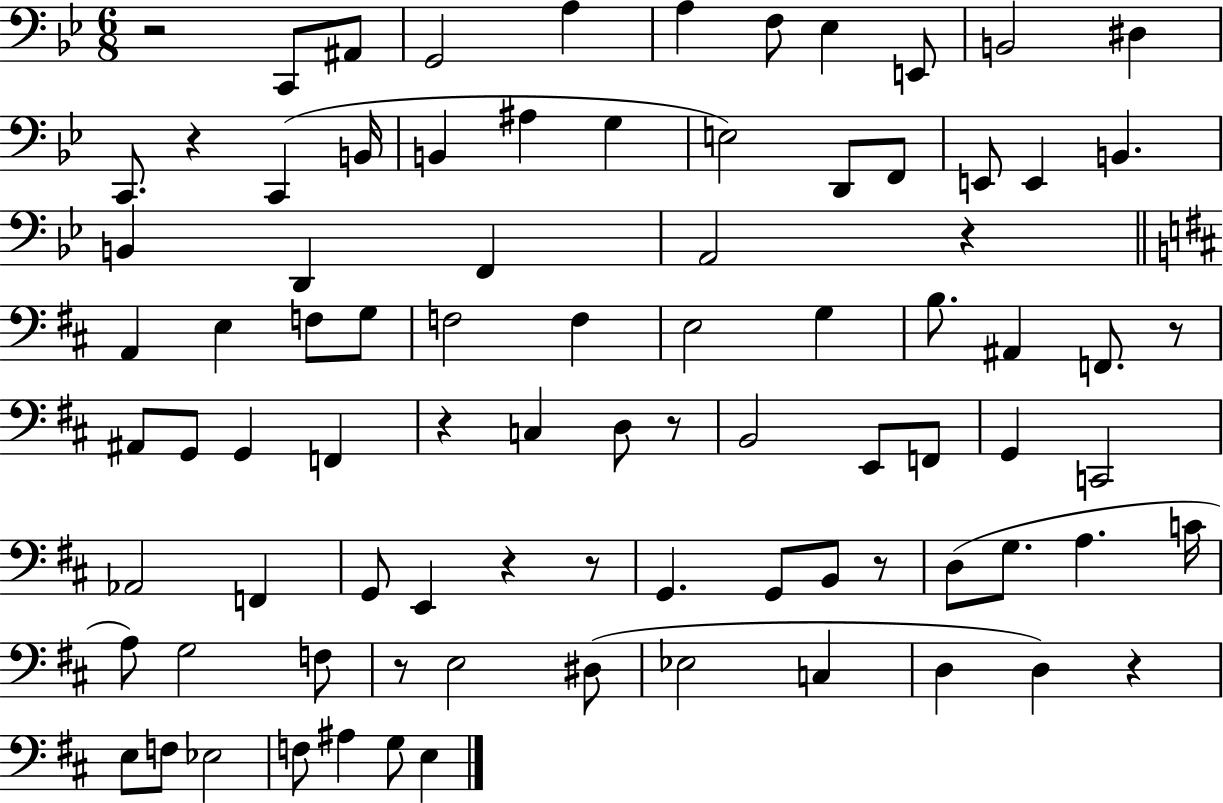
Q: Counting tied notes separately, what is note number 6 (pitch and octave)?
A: F3